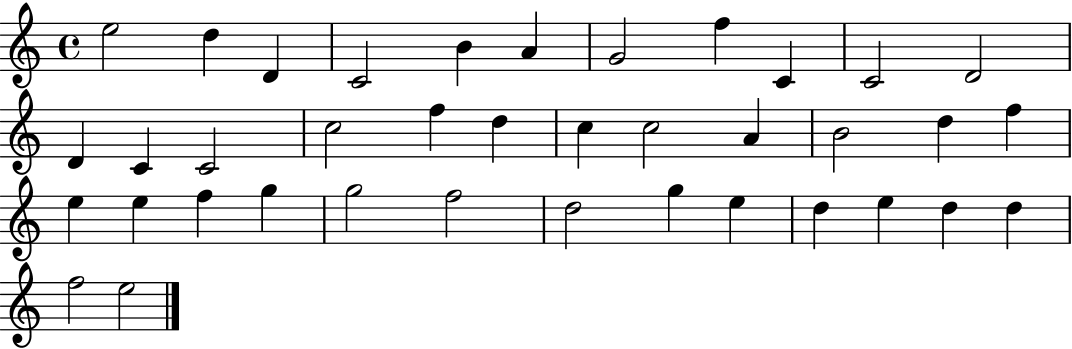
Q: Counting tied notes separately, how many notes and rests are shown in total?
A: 38